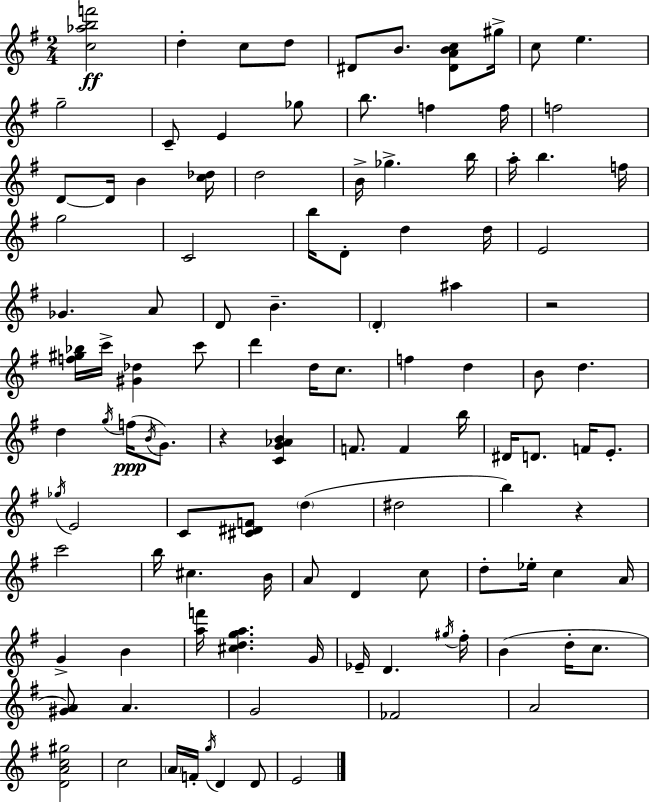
[C5,Ab5,B5,F6]/h D5/q C5/e D5/e D#4/e B4/e. [D#4,A4,B4,C5]/e G#5/s C5/e E5/q. G5/h C4/e E4/q Gb5/e B5/e. F5/q F5/s F5/h D4/e D4/s B4/q [C5,Db5]/s D5/h B4/s Gb5/q. B5/s A5/s B5/q. F5/s G5/h C4/h B5/s D4/e D5/q D5/s E4/h Gb4/q. A4/e D4/e B4/q. D4/q A#5/q R/h [F5,G#5,Bb5]/s C6/s [G#4,Db5]/q C6/e D6/q D5/s C5/e. F5/q D5/q B4/e D5/q. D5/q {G5/s} F5/s {B4/s} G4/e. R/q [C4,G4,Ab4,B4]/q F4/e. F4/q B5/s D#4/s D4/e. F4/s E4/e. {Gb5/s} E4/h C4/e [C#4,D#4,F4]/e D5/q D#5/h B5/q R/q C6/h B5/s C#5/q. B4/s A4/e D4/q C5/e D5/e Eb5/s C5/q A4/s G4/q B4/q [A5,F6]/s [C#5,D5,G5,A5]/q. G4/s Eb4/s D4/q. {G#5/s} F#5/s B4/q D5/s C5/e. [G#4,A4]/e A4/q. G4/h Fb4/h A4/h [D4,A4,C5,G#5]/h C5/h A4/s F4/s {G5/s} D4/q D4/e E4/h